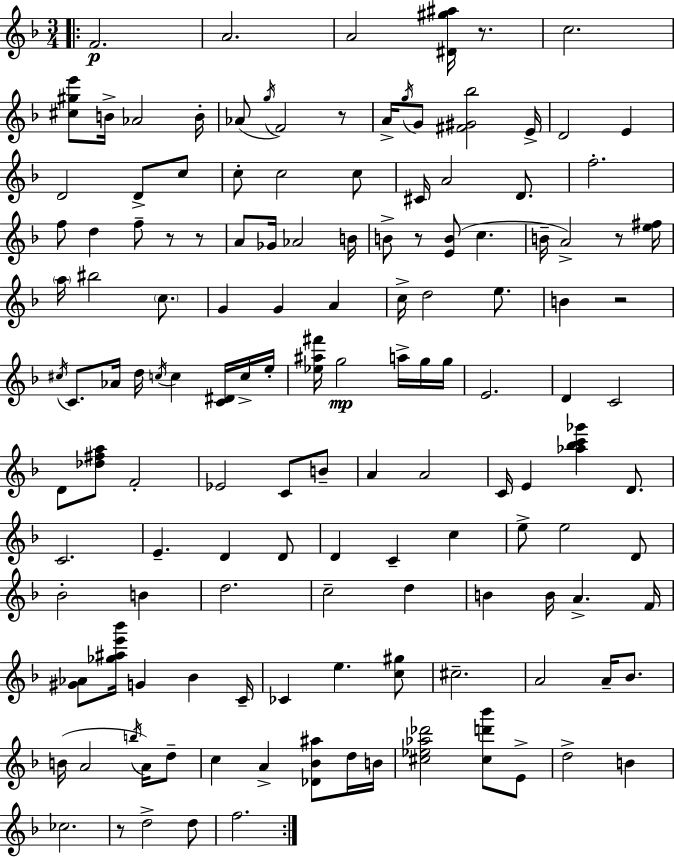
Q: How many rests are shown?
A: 8